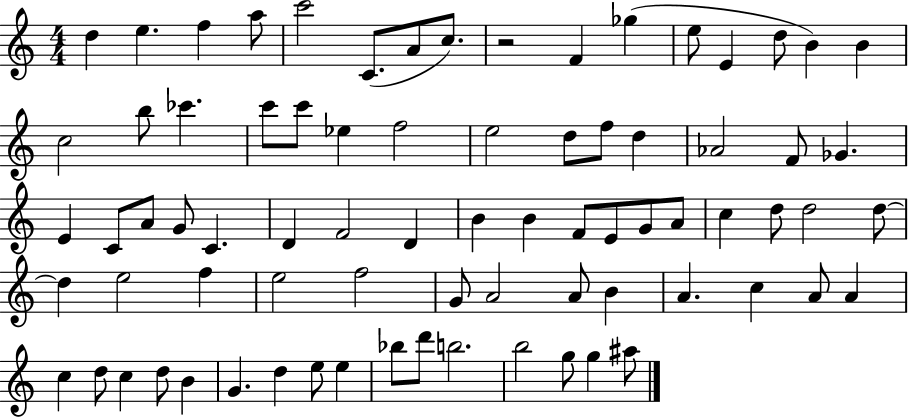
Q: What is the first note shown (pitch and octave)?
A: D5